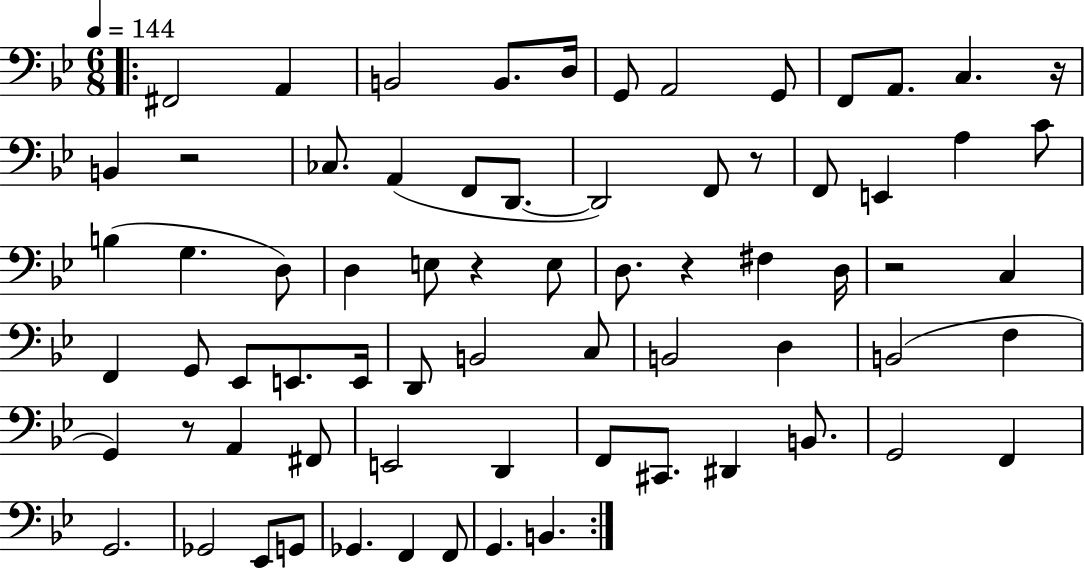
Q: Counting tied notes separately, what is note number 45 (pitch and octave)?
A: G2